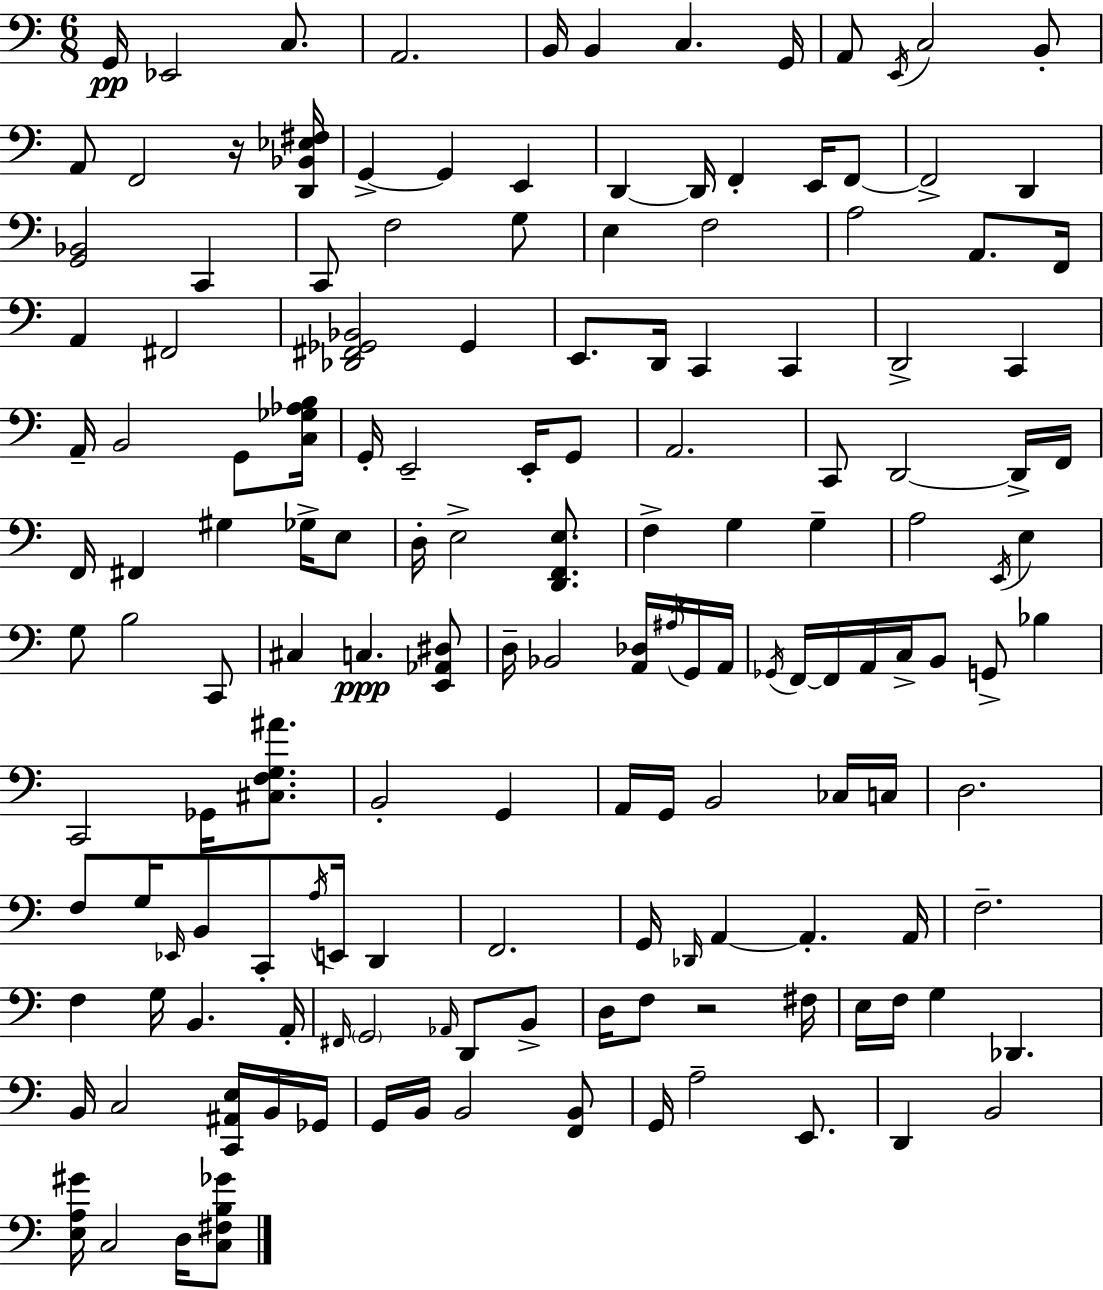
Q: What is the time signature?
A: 6/8